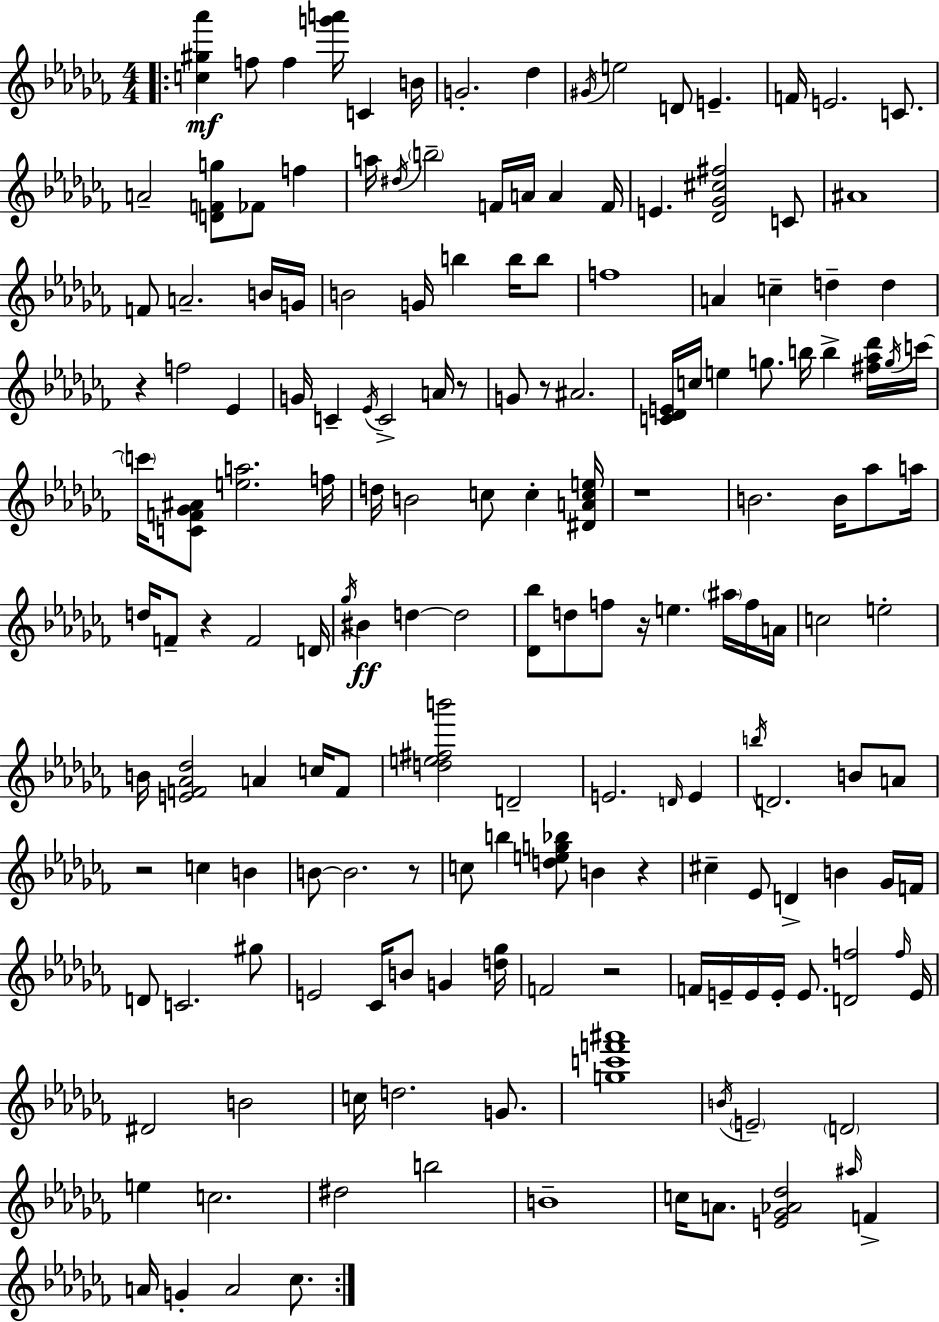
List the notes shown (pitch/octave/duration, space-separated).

[C5,G#5,Ab6]/q F5/e F5/q [G6,A6]/s C4/q B4/s G4/h. Db5/q {G#4/s} E5/h D4/e E4/q. F4/s E4/h. C4/e. A4/h [D4,F4,G5]/e Fb4/e F5/q A5/s {D#5/s} B5/h F4/s A4/s A4/q F4/s E4/q. [Db4,Gb4,C#5,F#5]/h C4/e A#4/w F4/e A4/h. B4/s G4/s B4/h G4/s B5/q B5/s B5/e F5/w A4/q C5/q D5/q D5/q R/q F5/h Eb4/q G4/s C4/q {Eb4/s} C4/h A4/s R/e G4/e R/e A#4/h. [C4,Db4,E4]/s C5/s E5/q G5/e. B5/s B5/q [F#5,Ab5,Db6]/s {G5/s} C6/s C6/s [C4,F4,Gb4,A#4]/e [E5,A5]/h. F5/s D5/s B4/h C5/e C5/q [D#4,A4,C5,E5]/s R/w B4/h. B4/s Ab5/e A5/s D5/s F4/e R/q F4/h D4/s {Gb5/s} B#4/q D5/q D5/h [Db4,Bb5]/e D5/e F5/e R/s E5/q. A#5/s F5/s A4/s C5/h E5/h B4/s [E4,F4,Ab4,Db5]/h A4/q C5/s F4/e [D5,E5,F#5,B6]/h D4/h E4/h. {D4/s} E4/q {B5/s} D4/h. B4/e A4/e R/h C5/q B4/q B4/e B4/h. R/e C5/e B5/q [D5,E5,G5,Bb5]/e B4/q R/q C#5/q Eb4/e D4/q B4/q Gb4/s F4/s D4/e C4/h. G#5/e E4/h Cb4/s B4/e G4/q [D5,Gb5]/s F4/h R/h F4/s E4/s E4/s E4/s E4/e. [D4,F5]/h {F5/s} E4/s D#4/h B4/h C5/s D5/h. G4/e. [G5,C6,F6,A#6]/w {B4/s} E4/h D4/h E5/q C5/h. D#5/h B5/h B4/w C5/s A4/e. [E4,Gb4,Ab4,Db5]/h {A#5/s} F4/q A4/s G4/q A4/h Cb5/e.